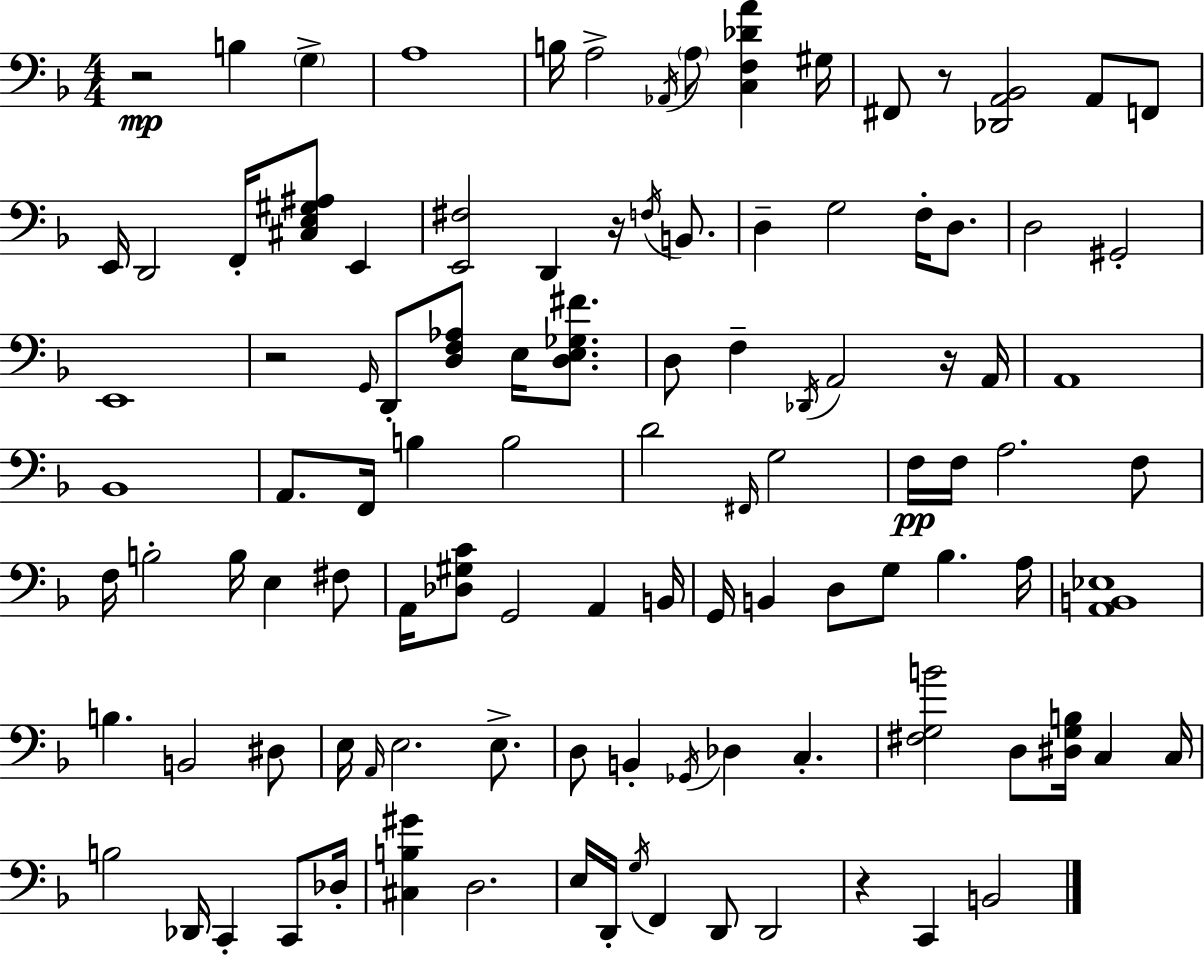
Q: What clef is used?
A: bass